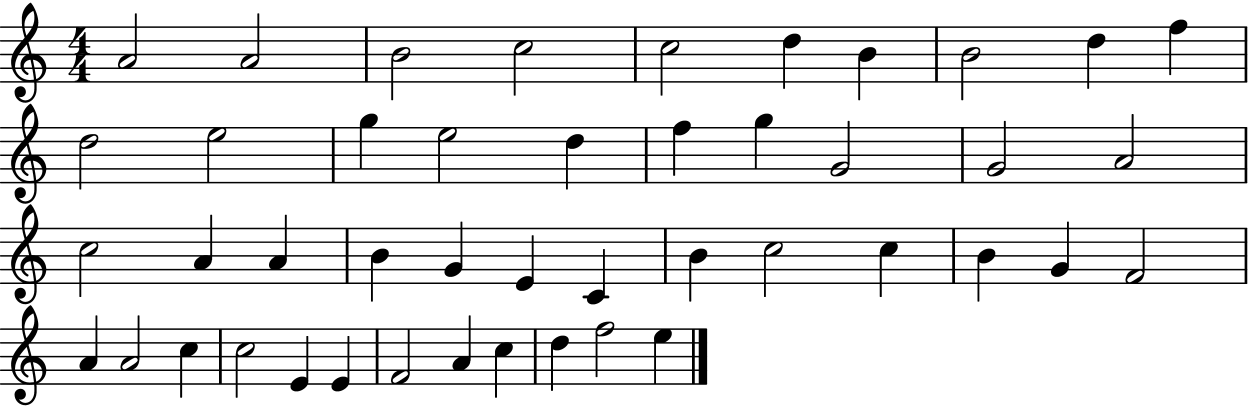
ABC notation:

X:1
T:
M:4/4
L:1/8
K:C
A4 A4 | B4 c4 | c4 d2 B2 | B4 d2 f2 |
d4 e4 | g2 e4 d2 | f2 g2 G4 | G4 A4 |
c4 A2 A2 | B2 G2 E2 C2 | B2 c4 c2 | B2 G2 F4 |
A2 A4 c2 | c4 E2 E2 | F4 A2 c2 | d2 f4 e2 |]